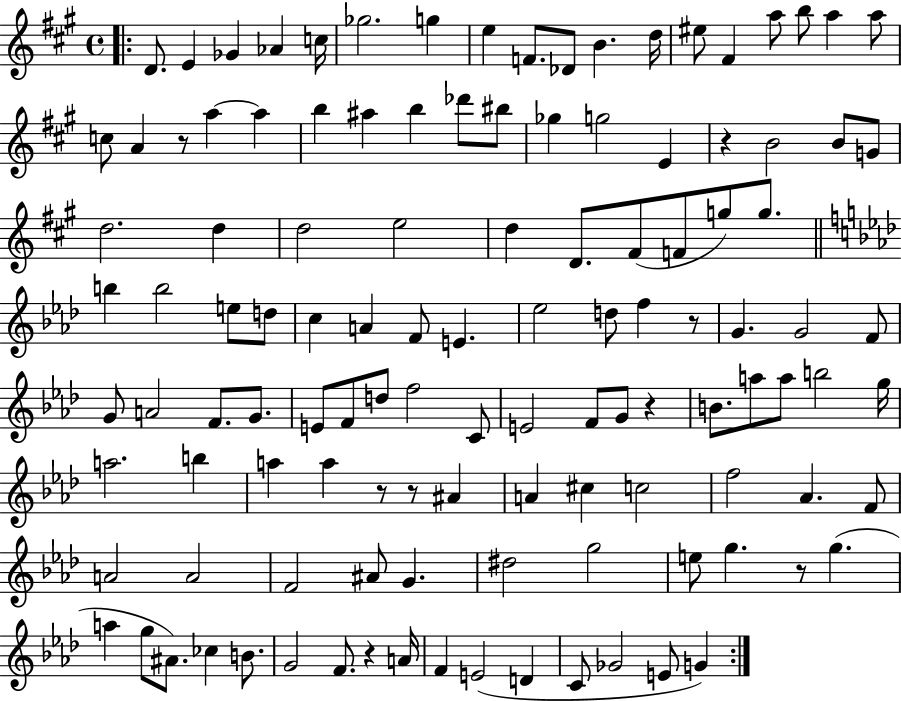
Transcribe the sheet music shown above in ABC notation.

X:1
T:
M:C
L:1/8
K:A
|: D3/2 E2 _G2 _A2 =c/2 | _g6 =g2 | e2 =F3/2 _D B3 =d/2 | ^e F2 a b a2 a |
=c A2 z a2- a2 | b2 ^a2 b2 _d' ^b | _g2 =g4 E2 | z2 B4 B =G |
d6 d2 | d4 e4 | d2 D3/2 (F =F =g) =g3/2 ||
K:Fm
=b2 =b4 =e =d | c2 =A2 F =E3 | e4 =d f2 z | G3 G4 F |
G =A4 F3/2 G3/2 | =E F =d f4 C | =E4 F G z2 | =B3/2 =a =a =b4 g/2 |
=a6 =b2 | =a2 =a2 z z ^A2 | =A2 ^c2 =c4 | f4 A3 F |
=A4 =A4 | F4 ^A G3 | ^d4 g4 | =e g3 z (g3 |
=a2 g ^A3/2) _c2 =B3/2 | G4 F3/2 z2 =A/2 | F2 (=E4 =D2 | C _G4 =E =G2) :|